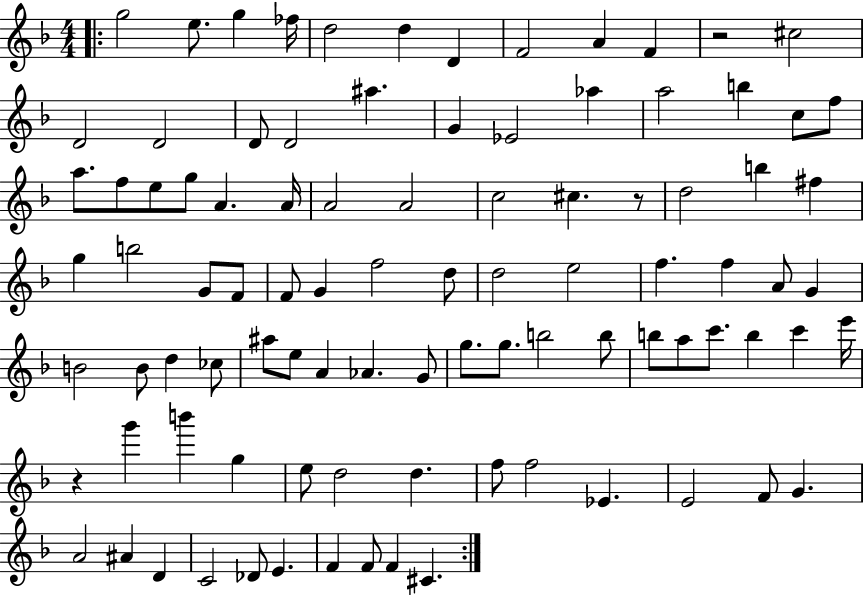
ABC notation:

X:1
T:
M:4/4
L:1/8
K:F
|: g4 e3/2 g2 _f/2 | d4 d2 D2 | F4 A2 F2 | z4 ^c4 |
D4 D4 | D D4 ^a3 | G2 _E4 _a2 | a4 =b2 c f |
a3/2 f e g A3 A/2 | A4 A4 | c4 ^c3 z | d4 =b2 ^f2 |
g2 =b4 G F | F G2 f4 d | d4 e4 | f3 f2 A G2 |
=B4 =B d2 _c | ^a e =A2 _A3 G | g3/2 g3/2 =b4 =b | =b a c'3/2 =b2 c'2 e'/2 |
z2 g'2 =b'2 g2 | e d4 d3 | f f4 _E3 | E4 F G3 |
A4 ^A2 D2 | C4 _D E3 | F2 F F2 ^C3 :|